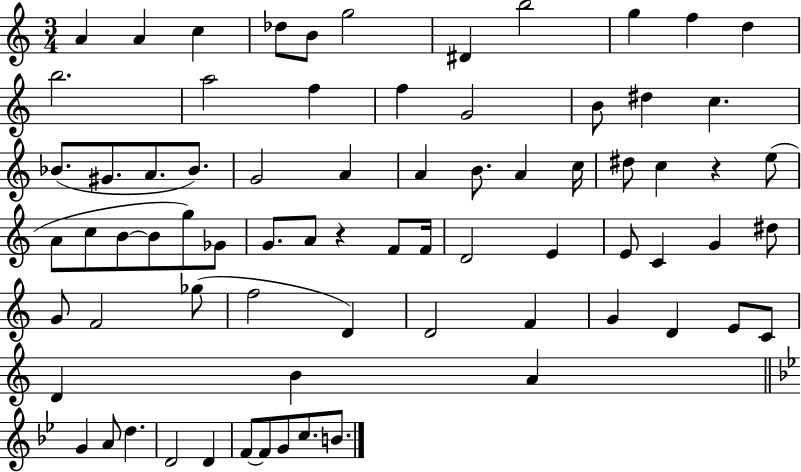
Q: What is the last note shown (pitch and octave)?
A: B4